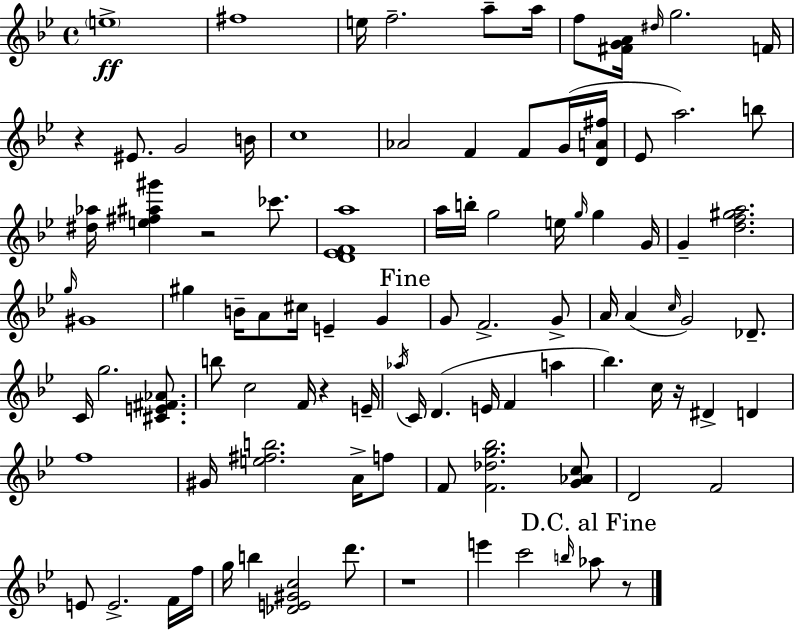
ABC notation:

X:1
T:
M:C
L:1/8
K:Gm
!ff!!accent!=e8 | ^f8 | =e/2 !tenuto!f6 !tenuto!a a/2 | f [^FGA]/2 {^d/2} g6 =F/2 |
z2 ^E3/2 G4 =B/2 | c8 | _A4 F2 F (G/2 [D=A^f]/2 | E a6) =b |
[^d_a]/2 [=e^f^a^g']2 z4 _c'3/2 | [DEFa]8 | a/2 .=b/2 g4 =e/2 {g/2} g2 G/2 | !tenuto!G2 [df^ga]6 |
{g/2} ^G8 | ^g2 !tenuto!=B/2 A ^c/2 !tenuto!=E2 =G2 "^Fine"| G !accent!F6 !accent!G | A/2 (A2 {c/2} G4) !tenuto!_D3/2 |
C/2 g6 [^C=E^F_A]3/2 | =b c4 F/2 z2 !tenuto!=E/2 | {/_a/2} C/2 (D3 =E/2 F2 =a2 | b3) c/2 z/2 !accent!^D2 =D2 |
f8 | ^G/2 [=e^f=b]6 !accent!A/2 =f | F [F_dgb]6 [G_Ac] | D4 F4 |
=E !accent!=E6 F/2 f/2 | g/2 =b2 [_D=E^Gc]4 =d'3/2 | z8 | =e'2 c'4 {=b/2} _a z "^D.C. al Fine"|]